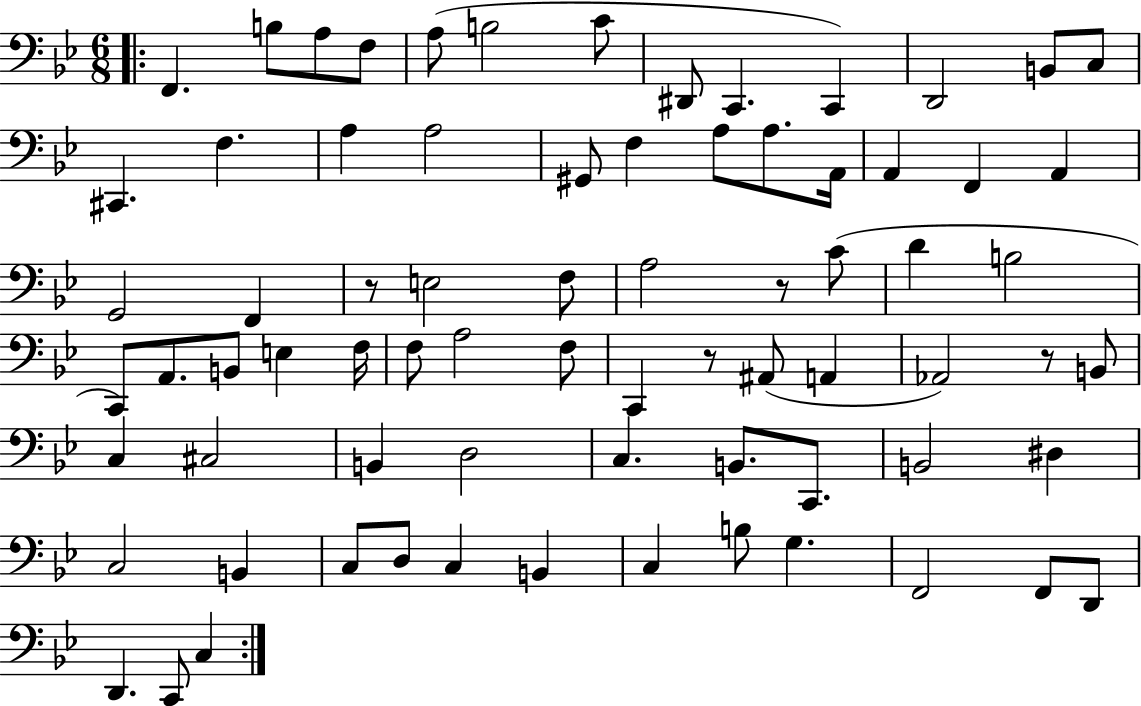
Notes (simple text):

F2/q. B3/e A3/e F3/e A3/e B3/h C4/e D#2/e C2/q. C2/q D2/h B2/e C3/e C#2/q. F3/q. A3/q A3/h G#2/e F3/q A3/e A3/e. A2/s A2/q F2/q A2/q G2/h F2/q R/e E3/h F3/e A3/h R/e C4/e D4/q B3/h C2/e A2/e. B2/e E3/q F3/s F3/e A3/h F3/e C2/q R/e A#2/e A2/q Ab2/h R/e B2/e C3/q C#3/h B2/q D3/h C3/q. B2/e. C2/e. B2/h D#3/q C3/h B2/q C3/e D3/e C3/q B2/q C3/q B3/e G3/q. F2/h F2/e D2/e D2/q. C2/e C3/q